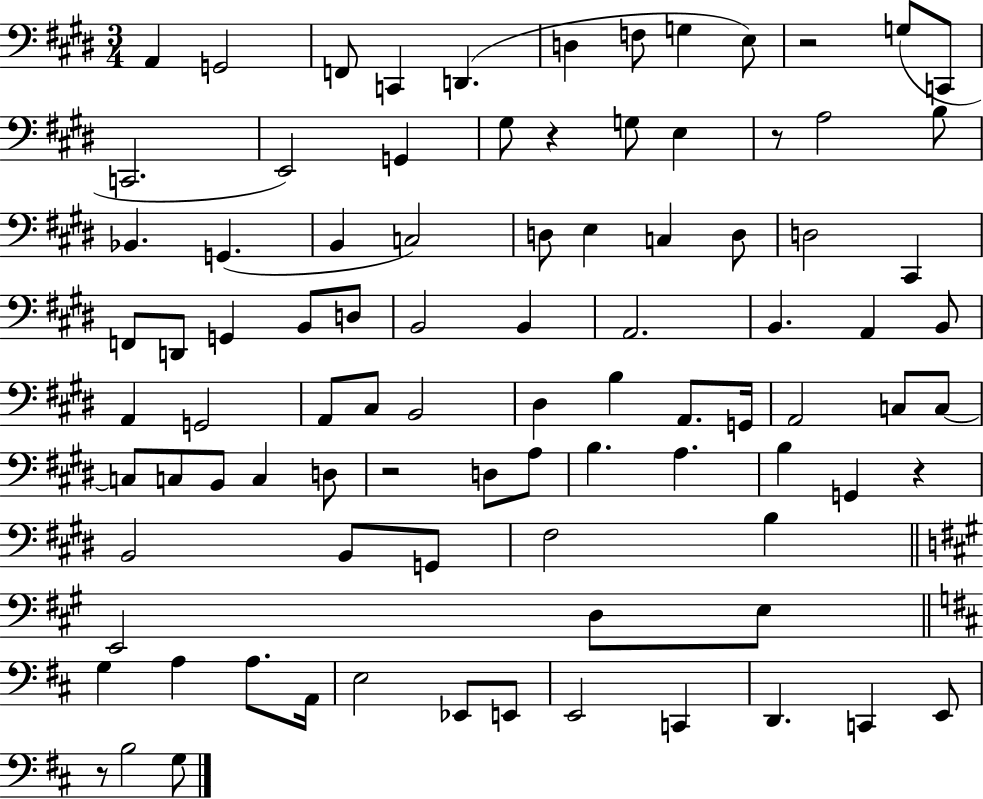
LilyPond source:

{
  \clef bass
  \numericTimeSignature
  \time 3/4
  \key e \major
  a,4 g,2 | f,8 c,4 d,4.( | d4 f8 g4 e8) | r2 g8( c,8 | \break c,2. | e,2) g,4 | gis8 r4 g8 e4 | r8 a2 b8 | \break bes,4. g,4.( | b,4 c2) | d8 e4 c4 d8 | d2 cis,4 | \break f,8 d,8 g,4 b,8 d8 | b,2 b,4 | a,2. | b,4. a,4 b,8 | \break a,4 g,2 | a,8 cis8 b,2 | dis4 b4 a,8. g,16 | a,2 c8 c8~ | \break c8 c8 b,8 c4 d8 | r2 d8 a8 | b4. a4. | b4 g,4 r4 | \break b,2 b,8 g,8 | fis2 b4 | \bar "||" \break \key a \major e,2 d8 e8 | \bar "||" \break \key d \major g4 a4 a8. a,16 | e2 ees,8 e,8 | e,2 c,4 | d,4. c,4 e,8 | \break r8 b2 g8 | \bar "|."
}